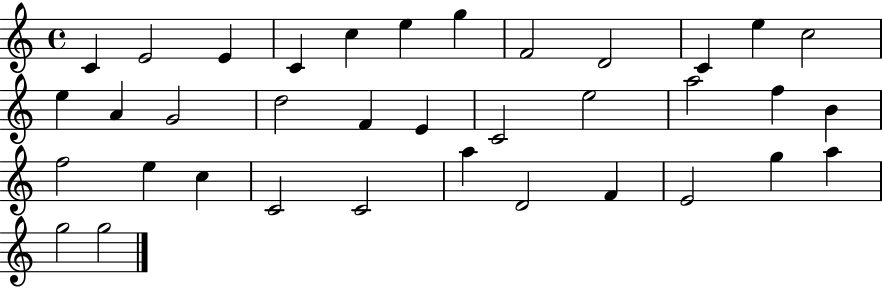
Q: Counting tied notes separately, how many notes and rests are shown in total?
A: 36